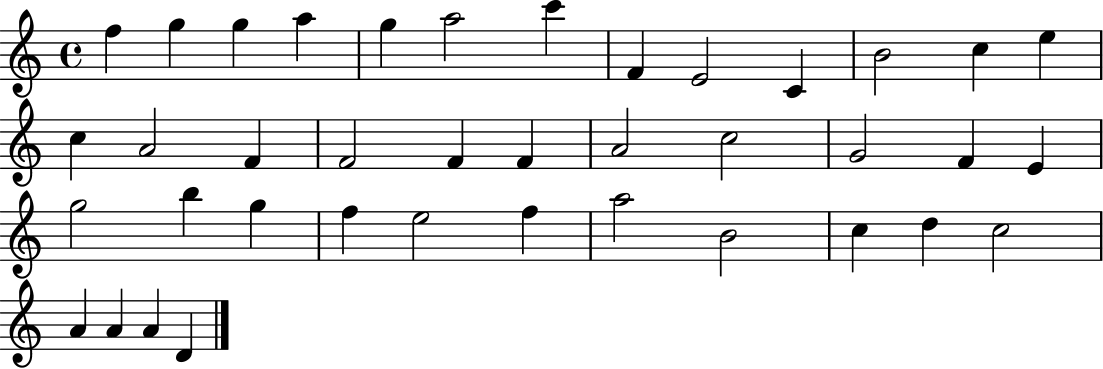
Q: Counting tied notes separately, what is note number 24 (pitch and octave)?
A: E4